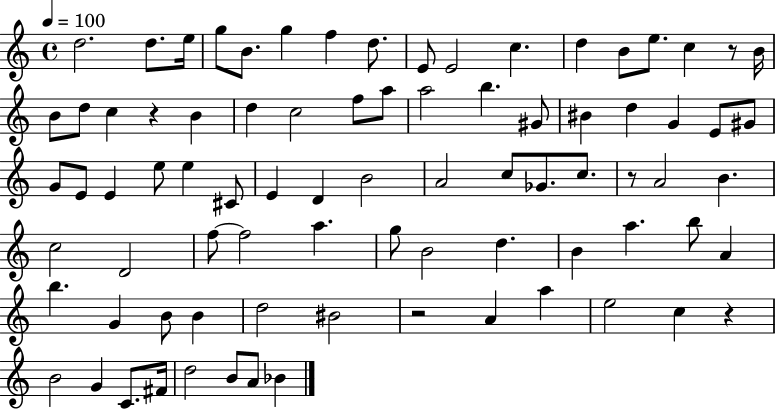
{
  \clef treble
  \time 4/4
  \defaultTimeSignature
  \key c \major
  \tempo 4 = 100
  d''2. d''8. e''16 | g''8 b'8. g''4 f''4 d''8. | e'8 e'2 c''4. | d''4 b'8 e''8. c''4 r8 b'16 | \break b'8 d''8 c''4 r4 b'4 | d''4 c''2 f''8 a''8 | a''2 b''4. gis'8 | bis'4 d''4 g'4 e'8 gis'8 | \break g'8 e'8 e'4 e''8 e''4 cis'8 | e'4 d'4 b'2 | a'2 c''8 ges'8. c''8. | r8 a'2 b'4. | \break c''2 d'2 | f''8~ f''2 a''4. | g''8 b'2 d''4. | b'4 a''4. b''8 a'4 | \break b''4. g'4 b'8 b'4 | d''2 bis'2 | r2 a'4 a''4 | e''2 c''4 r4 | \break b'2 g'4 c'8. fis'16 | d''2 b'8 a'8 bes'4 | \bar "|."
}